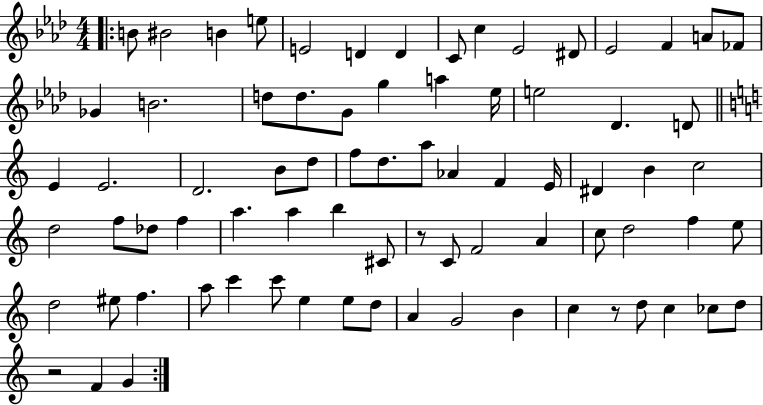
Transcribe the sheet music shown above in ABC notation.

X:1
T:
M:4/4
L:1/8
K:Ab
|: =B ^B4 =B2 =e | =E4 =D2 =D2 | C c2 E4 ^D | E4 F2 =A _F |
_G2 =B6 | =d =d3/2 G g2 =a2 e/2 | =e4 D3 =D ||
K:Am
E2 E6 | D6 B d | f d3/2 a _A2 F2 E/2 | ^D2 B2 c4 |
d4 f _d f2 | a3 a2 b2 ^C | z C F4 A2 | c d4 f2 e |
d4 ^e f3 | a c'2 c' e2 e d | A2 G4 B2 | c2 z d c2 _c d |
z4 F2 G2 :|